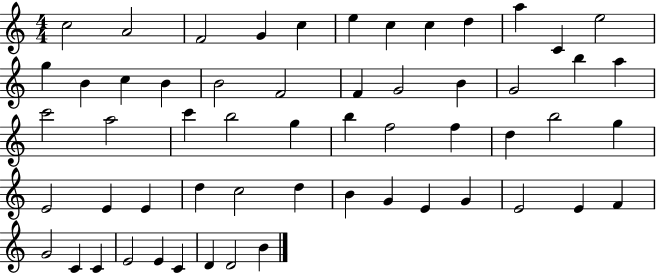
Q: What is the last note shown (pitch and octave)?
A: B4